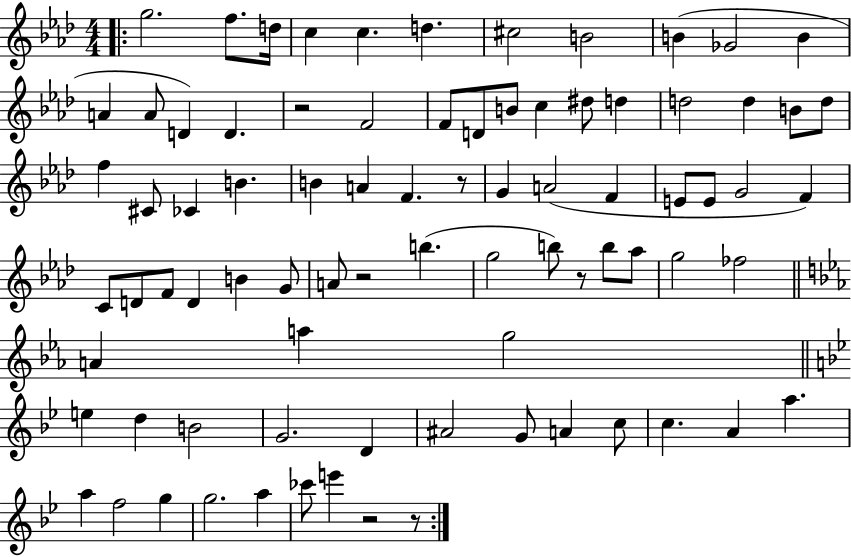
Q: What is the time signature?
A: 4/4